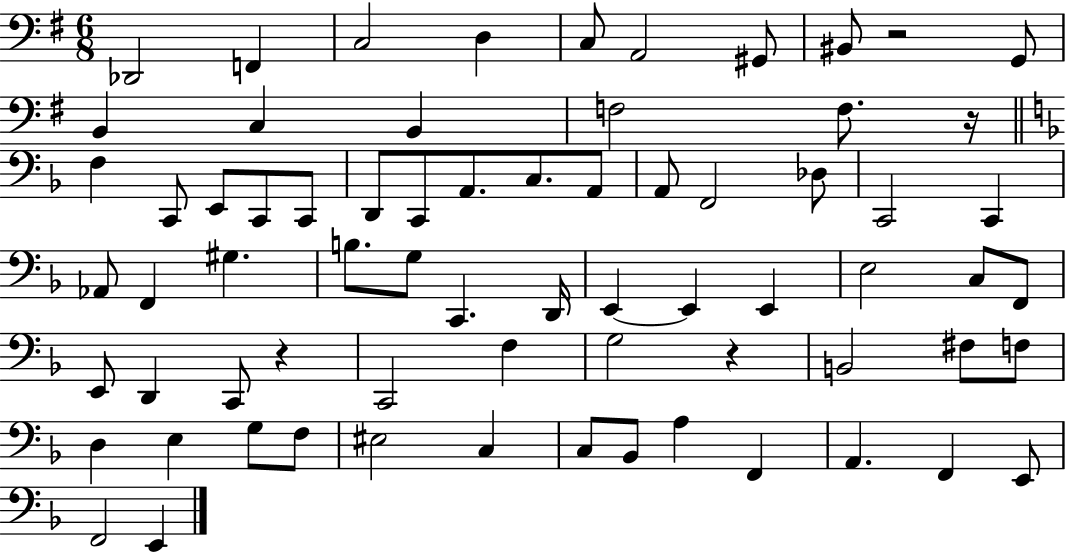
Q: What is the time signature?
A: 6/8